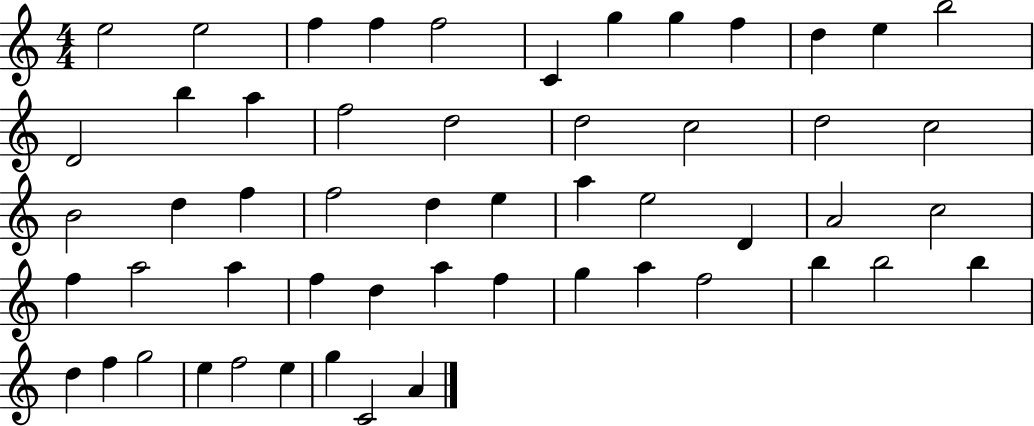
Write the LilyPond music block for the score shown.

{
  \clef treble
  \numericTimeSignature
  \time 4/4
  \key c \major
  e''2 e''2 | f''4 f''4 f''2 | c'4 g''4 g''4 f''4 | d''4 e''4 b''2 | \break d'2 b''4 a''4 | f''2 d''2 | d''2 c''2 | d''2 c''2 | \break b'2 d''4 f''4 | f''2 d''4 e''4 | a''4 e''2 d'4 | a'2 c''2 | \break f''4 a''2 a''4 | f''4 d''4 a''4 f''4 | g''4 a''4 f''2 | b''4 b''2 b''4 | \break d''4 f''4 g''2 | e''4 f''2 e''4 | g''4 c'2 a'4 | \bar "|."
}